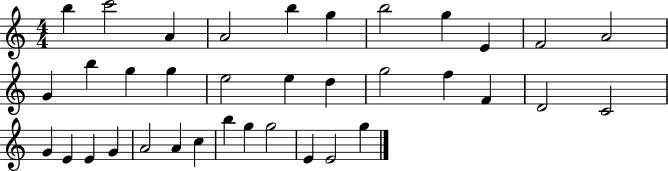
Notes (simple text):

B5/q C6/h A4/q A4/h B5/q G5/q B5/h G5/q E4/q F4/h A4/h G4/q B5/q G5/q G5/q E5/h E5/q D5/q G5/h F5/q F4/q D4/h C4/h G4/q E4/q E4/q G4/q A4/h A4/q C5/q B5/q G5/q G5/h E4/q E4/h G5/q